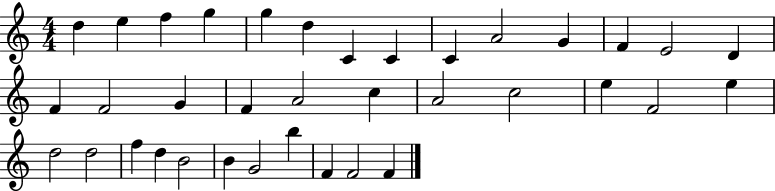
X:1
T:
M:4/4
L:1/8
K:C
d2 e2 f2 g2 | g2 d2 C2 C2 | C2 A4 G2 | F2 E4 D2 |
F2 F4 G2 | F2 A4 c2 | A4 c4 | e2 F4 e2 |
d4 d4 | f2 d2 B4 | B2 G4 b2 | F2 F4 F2 |]